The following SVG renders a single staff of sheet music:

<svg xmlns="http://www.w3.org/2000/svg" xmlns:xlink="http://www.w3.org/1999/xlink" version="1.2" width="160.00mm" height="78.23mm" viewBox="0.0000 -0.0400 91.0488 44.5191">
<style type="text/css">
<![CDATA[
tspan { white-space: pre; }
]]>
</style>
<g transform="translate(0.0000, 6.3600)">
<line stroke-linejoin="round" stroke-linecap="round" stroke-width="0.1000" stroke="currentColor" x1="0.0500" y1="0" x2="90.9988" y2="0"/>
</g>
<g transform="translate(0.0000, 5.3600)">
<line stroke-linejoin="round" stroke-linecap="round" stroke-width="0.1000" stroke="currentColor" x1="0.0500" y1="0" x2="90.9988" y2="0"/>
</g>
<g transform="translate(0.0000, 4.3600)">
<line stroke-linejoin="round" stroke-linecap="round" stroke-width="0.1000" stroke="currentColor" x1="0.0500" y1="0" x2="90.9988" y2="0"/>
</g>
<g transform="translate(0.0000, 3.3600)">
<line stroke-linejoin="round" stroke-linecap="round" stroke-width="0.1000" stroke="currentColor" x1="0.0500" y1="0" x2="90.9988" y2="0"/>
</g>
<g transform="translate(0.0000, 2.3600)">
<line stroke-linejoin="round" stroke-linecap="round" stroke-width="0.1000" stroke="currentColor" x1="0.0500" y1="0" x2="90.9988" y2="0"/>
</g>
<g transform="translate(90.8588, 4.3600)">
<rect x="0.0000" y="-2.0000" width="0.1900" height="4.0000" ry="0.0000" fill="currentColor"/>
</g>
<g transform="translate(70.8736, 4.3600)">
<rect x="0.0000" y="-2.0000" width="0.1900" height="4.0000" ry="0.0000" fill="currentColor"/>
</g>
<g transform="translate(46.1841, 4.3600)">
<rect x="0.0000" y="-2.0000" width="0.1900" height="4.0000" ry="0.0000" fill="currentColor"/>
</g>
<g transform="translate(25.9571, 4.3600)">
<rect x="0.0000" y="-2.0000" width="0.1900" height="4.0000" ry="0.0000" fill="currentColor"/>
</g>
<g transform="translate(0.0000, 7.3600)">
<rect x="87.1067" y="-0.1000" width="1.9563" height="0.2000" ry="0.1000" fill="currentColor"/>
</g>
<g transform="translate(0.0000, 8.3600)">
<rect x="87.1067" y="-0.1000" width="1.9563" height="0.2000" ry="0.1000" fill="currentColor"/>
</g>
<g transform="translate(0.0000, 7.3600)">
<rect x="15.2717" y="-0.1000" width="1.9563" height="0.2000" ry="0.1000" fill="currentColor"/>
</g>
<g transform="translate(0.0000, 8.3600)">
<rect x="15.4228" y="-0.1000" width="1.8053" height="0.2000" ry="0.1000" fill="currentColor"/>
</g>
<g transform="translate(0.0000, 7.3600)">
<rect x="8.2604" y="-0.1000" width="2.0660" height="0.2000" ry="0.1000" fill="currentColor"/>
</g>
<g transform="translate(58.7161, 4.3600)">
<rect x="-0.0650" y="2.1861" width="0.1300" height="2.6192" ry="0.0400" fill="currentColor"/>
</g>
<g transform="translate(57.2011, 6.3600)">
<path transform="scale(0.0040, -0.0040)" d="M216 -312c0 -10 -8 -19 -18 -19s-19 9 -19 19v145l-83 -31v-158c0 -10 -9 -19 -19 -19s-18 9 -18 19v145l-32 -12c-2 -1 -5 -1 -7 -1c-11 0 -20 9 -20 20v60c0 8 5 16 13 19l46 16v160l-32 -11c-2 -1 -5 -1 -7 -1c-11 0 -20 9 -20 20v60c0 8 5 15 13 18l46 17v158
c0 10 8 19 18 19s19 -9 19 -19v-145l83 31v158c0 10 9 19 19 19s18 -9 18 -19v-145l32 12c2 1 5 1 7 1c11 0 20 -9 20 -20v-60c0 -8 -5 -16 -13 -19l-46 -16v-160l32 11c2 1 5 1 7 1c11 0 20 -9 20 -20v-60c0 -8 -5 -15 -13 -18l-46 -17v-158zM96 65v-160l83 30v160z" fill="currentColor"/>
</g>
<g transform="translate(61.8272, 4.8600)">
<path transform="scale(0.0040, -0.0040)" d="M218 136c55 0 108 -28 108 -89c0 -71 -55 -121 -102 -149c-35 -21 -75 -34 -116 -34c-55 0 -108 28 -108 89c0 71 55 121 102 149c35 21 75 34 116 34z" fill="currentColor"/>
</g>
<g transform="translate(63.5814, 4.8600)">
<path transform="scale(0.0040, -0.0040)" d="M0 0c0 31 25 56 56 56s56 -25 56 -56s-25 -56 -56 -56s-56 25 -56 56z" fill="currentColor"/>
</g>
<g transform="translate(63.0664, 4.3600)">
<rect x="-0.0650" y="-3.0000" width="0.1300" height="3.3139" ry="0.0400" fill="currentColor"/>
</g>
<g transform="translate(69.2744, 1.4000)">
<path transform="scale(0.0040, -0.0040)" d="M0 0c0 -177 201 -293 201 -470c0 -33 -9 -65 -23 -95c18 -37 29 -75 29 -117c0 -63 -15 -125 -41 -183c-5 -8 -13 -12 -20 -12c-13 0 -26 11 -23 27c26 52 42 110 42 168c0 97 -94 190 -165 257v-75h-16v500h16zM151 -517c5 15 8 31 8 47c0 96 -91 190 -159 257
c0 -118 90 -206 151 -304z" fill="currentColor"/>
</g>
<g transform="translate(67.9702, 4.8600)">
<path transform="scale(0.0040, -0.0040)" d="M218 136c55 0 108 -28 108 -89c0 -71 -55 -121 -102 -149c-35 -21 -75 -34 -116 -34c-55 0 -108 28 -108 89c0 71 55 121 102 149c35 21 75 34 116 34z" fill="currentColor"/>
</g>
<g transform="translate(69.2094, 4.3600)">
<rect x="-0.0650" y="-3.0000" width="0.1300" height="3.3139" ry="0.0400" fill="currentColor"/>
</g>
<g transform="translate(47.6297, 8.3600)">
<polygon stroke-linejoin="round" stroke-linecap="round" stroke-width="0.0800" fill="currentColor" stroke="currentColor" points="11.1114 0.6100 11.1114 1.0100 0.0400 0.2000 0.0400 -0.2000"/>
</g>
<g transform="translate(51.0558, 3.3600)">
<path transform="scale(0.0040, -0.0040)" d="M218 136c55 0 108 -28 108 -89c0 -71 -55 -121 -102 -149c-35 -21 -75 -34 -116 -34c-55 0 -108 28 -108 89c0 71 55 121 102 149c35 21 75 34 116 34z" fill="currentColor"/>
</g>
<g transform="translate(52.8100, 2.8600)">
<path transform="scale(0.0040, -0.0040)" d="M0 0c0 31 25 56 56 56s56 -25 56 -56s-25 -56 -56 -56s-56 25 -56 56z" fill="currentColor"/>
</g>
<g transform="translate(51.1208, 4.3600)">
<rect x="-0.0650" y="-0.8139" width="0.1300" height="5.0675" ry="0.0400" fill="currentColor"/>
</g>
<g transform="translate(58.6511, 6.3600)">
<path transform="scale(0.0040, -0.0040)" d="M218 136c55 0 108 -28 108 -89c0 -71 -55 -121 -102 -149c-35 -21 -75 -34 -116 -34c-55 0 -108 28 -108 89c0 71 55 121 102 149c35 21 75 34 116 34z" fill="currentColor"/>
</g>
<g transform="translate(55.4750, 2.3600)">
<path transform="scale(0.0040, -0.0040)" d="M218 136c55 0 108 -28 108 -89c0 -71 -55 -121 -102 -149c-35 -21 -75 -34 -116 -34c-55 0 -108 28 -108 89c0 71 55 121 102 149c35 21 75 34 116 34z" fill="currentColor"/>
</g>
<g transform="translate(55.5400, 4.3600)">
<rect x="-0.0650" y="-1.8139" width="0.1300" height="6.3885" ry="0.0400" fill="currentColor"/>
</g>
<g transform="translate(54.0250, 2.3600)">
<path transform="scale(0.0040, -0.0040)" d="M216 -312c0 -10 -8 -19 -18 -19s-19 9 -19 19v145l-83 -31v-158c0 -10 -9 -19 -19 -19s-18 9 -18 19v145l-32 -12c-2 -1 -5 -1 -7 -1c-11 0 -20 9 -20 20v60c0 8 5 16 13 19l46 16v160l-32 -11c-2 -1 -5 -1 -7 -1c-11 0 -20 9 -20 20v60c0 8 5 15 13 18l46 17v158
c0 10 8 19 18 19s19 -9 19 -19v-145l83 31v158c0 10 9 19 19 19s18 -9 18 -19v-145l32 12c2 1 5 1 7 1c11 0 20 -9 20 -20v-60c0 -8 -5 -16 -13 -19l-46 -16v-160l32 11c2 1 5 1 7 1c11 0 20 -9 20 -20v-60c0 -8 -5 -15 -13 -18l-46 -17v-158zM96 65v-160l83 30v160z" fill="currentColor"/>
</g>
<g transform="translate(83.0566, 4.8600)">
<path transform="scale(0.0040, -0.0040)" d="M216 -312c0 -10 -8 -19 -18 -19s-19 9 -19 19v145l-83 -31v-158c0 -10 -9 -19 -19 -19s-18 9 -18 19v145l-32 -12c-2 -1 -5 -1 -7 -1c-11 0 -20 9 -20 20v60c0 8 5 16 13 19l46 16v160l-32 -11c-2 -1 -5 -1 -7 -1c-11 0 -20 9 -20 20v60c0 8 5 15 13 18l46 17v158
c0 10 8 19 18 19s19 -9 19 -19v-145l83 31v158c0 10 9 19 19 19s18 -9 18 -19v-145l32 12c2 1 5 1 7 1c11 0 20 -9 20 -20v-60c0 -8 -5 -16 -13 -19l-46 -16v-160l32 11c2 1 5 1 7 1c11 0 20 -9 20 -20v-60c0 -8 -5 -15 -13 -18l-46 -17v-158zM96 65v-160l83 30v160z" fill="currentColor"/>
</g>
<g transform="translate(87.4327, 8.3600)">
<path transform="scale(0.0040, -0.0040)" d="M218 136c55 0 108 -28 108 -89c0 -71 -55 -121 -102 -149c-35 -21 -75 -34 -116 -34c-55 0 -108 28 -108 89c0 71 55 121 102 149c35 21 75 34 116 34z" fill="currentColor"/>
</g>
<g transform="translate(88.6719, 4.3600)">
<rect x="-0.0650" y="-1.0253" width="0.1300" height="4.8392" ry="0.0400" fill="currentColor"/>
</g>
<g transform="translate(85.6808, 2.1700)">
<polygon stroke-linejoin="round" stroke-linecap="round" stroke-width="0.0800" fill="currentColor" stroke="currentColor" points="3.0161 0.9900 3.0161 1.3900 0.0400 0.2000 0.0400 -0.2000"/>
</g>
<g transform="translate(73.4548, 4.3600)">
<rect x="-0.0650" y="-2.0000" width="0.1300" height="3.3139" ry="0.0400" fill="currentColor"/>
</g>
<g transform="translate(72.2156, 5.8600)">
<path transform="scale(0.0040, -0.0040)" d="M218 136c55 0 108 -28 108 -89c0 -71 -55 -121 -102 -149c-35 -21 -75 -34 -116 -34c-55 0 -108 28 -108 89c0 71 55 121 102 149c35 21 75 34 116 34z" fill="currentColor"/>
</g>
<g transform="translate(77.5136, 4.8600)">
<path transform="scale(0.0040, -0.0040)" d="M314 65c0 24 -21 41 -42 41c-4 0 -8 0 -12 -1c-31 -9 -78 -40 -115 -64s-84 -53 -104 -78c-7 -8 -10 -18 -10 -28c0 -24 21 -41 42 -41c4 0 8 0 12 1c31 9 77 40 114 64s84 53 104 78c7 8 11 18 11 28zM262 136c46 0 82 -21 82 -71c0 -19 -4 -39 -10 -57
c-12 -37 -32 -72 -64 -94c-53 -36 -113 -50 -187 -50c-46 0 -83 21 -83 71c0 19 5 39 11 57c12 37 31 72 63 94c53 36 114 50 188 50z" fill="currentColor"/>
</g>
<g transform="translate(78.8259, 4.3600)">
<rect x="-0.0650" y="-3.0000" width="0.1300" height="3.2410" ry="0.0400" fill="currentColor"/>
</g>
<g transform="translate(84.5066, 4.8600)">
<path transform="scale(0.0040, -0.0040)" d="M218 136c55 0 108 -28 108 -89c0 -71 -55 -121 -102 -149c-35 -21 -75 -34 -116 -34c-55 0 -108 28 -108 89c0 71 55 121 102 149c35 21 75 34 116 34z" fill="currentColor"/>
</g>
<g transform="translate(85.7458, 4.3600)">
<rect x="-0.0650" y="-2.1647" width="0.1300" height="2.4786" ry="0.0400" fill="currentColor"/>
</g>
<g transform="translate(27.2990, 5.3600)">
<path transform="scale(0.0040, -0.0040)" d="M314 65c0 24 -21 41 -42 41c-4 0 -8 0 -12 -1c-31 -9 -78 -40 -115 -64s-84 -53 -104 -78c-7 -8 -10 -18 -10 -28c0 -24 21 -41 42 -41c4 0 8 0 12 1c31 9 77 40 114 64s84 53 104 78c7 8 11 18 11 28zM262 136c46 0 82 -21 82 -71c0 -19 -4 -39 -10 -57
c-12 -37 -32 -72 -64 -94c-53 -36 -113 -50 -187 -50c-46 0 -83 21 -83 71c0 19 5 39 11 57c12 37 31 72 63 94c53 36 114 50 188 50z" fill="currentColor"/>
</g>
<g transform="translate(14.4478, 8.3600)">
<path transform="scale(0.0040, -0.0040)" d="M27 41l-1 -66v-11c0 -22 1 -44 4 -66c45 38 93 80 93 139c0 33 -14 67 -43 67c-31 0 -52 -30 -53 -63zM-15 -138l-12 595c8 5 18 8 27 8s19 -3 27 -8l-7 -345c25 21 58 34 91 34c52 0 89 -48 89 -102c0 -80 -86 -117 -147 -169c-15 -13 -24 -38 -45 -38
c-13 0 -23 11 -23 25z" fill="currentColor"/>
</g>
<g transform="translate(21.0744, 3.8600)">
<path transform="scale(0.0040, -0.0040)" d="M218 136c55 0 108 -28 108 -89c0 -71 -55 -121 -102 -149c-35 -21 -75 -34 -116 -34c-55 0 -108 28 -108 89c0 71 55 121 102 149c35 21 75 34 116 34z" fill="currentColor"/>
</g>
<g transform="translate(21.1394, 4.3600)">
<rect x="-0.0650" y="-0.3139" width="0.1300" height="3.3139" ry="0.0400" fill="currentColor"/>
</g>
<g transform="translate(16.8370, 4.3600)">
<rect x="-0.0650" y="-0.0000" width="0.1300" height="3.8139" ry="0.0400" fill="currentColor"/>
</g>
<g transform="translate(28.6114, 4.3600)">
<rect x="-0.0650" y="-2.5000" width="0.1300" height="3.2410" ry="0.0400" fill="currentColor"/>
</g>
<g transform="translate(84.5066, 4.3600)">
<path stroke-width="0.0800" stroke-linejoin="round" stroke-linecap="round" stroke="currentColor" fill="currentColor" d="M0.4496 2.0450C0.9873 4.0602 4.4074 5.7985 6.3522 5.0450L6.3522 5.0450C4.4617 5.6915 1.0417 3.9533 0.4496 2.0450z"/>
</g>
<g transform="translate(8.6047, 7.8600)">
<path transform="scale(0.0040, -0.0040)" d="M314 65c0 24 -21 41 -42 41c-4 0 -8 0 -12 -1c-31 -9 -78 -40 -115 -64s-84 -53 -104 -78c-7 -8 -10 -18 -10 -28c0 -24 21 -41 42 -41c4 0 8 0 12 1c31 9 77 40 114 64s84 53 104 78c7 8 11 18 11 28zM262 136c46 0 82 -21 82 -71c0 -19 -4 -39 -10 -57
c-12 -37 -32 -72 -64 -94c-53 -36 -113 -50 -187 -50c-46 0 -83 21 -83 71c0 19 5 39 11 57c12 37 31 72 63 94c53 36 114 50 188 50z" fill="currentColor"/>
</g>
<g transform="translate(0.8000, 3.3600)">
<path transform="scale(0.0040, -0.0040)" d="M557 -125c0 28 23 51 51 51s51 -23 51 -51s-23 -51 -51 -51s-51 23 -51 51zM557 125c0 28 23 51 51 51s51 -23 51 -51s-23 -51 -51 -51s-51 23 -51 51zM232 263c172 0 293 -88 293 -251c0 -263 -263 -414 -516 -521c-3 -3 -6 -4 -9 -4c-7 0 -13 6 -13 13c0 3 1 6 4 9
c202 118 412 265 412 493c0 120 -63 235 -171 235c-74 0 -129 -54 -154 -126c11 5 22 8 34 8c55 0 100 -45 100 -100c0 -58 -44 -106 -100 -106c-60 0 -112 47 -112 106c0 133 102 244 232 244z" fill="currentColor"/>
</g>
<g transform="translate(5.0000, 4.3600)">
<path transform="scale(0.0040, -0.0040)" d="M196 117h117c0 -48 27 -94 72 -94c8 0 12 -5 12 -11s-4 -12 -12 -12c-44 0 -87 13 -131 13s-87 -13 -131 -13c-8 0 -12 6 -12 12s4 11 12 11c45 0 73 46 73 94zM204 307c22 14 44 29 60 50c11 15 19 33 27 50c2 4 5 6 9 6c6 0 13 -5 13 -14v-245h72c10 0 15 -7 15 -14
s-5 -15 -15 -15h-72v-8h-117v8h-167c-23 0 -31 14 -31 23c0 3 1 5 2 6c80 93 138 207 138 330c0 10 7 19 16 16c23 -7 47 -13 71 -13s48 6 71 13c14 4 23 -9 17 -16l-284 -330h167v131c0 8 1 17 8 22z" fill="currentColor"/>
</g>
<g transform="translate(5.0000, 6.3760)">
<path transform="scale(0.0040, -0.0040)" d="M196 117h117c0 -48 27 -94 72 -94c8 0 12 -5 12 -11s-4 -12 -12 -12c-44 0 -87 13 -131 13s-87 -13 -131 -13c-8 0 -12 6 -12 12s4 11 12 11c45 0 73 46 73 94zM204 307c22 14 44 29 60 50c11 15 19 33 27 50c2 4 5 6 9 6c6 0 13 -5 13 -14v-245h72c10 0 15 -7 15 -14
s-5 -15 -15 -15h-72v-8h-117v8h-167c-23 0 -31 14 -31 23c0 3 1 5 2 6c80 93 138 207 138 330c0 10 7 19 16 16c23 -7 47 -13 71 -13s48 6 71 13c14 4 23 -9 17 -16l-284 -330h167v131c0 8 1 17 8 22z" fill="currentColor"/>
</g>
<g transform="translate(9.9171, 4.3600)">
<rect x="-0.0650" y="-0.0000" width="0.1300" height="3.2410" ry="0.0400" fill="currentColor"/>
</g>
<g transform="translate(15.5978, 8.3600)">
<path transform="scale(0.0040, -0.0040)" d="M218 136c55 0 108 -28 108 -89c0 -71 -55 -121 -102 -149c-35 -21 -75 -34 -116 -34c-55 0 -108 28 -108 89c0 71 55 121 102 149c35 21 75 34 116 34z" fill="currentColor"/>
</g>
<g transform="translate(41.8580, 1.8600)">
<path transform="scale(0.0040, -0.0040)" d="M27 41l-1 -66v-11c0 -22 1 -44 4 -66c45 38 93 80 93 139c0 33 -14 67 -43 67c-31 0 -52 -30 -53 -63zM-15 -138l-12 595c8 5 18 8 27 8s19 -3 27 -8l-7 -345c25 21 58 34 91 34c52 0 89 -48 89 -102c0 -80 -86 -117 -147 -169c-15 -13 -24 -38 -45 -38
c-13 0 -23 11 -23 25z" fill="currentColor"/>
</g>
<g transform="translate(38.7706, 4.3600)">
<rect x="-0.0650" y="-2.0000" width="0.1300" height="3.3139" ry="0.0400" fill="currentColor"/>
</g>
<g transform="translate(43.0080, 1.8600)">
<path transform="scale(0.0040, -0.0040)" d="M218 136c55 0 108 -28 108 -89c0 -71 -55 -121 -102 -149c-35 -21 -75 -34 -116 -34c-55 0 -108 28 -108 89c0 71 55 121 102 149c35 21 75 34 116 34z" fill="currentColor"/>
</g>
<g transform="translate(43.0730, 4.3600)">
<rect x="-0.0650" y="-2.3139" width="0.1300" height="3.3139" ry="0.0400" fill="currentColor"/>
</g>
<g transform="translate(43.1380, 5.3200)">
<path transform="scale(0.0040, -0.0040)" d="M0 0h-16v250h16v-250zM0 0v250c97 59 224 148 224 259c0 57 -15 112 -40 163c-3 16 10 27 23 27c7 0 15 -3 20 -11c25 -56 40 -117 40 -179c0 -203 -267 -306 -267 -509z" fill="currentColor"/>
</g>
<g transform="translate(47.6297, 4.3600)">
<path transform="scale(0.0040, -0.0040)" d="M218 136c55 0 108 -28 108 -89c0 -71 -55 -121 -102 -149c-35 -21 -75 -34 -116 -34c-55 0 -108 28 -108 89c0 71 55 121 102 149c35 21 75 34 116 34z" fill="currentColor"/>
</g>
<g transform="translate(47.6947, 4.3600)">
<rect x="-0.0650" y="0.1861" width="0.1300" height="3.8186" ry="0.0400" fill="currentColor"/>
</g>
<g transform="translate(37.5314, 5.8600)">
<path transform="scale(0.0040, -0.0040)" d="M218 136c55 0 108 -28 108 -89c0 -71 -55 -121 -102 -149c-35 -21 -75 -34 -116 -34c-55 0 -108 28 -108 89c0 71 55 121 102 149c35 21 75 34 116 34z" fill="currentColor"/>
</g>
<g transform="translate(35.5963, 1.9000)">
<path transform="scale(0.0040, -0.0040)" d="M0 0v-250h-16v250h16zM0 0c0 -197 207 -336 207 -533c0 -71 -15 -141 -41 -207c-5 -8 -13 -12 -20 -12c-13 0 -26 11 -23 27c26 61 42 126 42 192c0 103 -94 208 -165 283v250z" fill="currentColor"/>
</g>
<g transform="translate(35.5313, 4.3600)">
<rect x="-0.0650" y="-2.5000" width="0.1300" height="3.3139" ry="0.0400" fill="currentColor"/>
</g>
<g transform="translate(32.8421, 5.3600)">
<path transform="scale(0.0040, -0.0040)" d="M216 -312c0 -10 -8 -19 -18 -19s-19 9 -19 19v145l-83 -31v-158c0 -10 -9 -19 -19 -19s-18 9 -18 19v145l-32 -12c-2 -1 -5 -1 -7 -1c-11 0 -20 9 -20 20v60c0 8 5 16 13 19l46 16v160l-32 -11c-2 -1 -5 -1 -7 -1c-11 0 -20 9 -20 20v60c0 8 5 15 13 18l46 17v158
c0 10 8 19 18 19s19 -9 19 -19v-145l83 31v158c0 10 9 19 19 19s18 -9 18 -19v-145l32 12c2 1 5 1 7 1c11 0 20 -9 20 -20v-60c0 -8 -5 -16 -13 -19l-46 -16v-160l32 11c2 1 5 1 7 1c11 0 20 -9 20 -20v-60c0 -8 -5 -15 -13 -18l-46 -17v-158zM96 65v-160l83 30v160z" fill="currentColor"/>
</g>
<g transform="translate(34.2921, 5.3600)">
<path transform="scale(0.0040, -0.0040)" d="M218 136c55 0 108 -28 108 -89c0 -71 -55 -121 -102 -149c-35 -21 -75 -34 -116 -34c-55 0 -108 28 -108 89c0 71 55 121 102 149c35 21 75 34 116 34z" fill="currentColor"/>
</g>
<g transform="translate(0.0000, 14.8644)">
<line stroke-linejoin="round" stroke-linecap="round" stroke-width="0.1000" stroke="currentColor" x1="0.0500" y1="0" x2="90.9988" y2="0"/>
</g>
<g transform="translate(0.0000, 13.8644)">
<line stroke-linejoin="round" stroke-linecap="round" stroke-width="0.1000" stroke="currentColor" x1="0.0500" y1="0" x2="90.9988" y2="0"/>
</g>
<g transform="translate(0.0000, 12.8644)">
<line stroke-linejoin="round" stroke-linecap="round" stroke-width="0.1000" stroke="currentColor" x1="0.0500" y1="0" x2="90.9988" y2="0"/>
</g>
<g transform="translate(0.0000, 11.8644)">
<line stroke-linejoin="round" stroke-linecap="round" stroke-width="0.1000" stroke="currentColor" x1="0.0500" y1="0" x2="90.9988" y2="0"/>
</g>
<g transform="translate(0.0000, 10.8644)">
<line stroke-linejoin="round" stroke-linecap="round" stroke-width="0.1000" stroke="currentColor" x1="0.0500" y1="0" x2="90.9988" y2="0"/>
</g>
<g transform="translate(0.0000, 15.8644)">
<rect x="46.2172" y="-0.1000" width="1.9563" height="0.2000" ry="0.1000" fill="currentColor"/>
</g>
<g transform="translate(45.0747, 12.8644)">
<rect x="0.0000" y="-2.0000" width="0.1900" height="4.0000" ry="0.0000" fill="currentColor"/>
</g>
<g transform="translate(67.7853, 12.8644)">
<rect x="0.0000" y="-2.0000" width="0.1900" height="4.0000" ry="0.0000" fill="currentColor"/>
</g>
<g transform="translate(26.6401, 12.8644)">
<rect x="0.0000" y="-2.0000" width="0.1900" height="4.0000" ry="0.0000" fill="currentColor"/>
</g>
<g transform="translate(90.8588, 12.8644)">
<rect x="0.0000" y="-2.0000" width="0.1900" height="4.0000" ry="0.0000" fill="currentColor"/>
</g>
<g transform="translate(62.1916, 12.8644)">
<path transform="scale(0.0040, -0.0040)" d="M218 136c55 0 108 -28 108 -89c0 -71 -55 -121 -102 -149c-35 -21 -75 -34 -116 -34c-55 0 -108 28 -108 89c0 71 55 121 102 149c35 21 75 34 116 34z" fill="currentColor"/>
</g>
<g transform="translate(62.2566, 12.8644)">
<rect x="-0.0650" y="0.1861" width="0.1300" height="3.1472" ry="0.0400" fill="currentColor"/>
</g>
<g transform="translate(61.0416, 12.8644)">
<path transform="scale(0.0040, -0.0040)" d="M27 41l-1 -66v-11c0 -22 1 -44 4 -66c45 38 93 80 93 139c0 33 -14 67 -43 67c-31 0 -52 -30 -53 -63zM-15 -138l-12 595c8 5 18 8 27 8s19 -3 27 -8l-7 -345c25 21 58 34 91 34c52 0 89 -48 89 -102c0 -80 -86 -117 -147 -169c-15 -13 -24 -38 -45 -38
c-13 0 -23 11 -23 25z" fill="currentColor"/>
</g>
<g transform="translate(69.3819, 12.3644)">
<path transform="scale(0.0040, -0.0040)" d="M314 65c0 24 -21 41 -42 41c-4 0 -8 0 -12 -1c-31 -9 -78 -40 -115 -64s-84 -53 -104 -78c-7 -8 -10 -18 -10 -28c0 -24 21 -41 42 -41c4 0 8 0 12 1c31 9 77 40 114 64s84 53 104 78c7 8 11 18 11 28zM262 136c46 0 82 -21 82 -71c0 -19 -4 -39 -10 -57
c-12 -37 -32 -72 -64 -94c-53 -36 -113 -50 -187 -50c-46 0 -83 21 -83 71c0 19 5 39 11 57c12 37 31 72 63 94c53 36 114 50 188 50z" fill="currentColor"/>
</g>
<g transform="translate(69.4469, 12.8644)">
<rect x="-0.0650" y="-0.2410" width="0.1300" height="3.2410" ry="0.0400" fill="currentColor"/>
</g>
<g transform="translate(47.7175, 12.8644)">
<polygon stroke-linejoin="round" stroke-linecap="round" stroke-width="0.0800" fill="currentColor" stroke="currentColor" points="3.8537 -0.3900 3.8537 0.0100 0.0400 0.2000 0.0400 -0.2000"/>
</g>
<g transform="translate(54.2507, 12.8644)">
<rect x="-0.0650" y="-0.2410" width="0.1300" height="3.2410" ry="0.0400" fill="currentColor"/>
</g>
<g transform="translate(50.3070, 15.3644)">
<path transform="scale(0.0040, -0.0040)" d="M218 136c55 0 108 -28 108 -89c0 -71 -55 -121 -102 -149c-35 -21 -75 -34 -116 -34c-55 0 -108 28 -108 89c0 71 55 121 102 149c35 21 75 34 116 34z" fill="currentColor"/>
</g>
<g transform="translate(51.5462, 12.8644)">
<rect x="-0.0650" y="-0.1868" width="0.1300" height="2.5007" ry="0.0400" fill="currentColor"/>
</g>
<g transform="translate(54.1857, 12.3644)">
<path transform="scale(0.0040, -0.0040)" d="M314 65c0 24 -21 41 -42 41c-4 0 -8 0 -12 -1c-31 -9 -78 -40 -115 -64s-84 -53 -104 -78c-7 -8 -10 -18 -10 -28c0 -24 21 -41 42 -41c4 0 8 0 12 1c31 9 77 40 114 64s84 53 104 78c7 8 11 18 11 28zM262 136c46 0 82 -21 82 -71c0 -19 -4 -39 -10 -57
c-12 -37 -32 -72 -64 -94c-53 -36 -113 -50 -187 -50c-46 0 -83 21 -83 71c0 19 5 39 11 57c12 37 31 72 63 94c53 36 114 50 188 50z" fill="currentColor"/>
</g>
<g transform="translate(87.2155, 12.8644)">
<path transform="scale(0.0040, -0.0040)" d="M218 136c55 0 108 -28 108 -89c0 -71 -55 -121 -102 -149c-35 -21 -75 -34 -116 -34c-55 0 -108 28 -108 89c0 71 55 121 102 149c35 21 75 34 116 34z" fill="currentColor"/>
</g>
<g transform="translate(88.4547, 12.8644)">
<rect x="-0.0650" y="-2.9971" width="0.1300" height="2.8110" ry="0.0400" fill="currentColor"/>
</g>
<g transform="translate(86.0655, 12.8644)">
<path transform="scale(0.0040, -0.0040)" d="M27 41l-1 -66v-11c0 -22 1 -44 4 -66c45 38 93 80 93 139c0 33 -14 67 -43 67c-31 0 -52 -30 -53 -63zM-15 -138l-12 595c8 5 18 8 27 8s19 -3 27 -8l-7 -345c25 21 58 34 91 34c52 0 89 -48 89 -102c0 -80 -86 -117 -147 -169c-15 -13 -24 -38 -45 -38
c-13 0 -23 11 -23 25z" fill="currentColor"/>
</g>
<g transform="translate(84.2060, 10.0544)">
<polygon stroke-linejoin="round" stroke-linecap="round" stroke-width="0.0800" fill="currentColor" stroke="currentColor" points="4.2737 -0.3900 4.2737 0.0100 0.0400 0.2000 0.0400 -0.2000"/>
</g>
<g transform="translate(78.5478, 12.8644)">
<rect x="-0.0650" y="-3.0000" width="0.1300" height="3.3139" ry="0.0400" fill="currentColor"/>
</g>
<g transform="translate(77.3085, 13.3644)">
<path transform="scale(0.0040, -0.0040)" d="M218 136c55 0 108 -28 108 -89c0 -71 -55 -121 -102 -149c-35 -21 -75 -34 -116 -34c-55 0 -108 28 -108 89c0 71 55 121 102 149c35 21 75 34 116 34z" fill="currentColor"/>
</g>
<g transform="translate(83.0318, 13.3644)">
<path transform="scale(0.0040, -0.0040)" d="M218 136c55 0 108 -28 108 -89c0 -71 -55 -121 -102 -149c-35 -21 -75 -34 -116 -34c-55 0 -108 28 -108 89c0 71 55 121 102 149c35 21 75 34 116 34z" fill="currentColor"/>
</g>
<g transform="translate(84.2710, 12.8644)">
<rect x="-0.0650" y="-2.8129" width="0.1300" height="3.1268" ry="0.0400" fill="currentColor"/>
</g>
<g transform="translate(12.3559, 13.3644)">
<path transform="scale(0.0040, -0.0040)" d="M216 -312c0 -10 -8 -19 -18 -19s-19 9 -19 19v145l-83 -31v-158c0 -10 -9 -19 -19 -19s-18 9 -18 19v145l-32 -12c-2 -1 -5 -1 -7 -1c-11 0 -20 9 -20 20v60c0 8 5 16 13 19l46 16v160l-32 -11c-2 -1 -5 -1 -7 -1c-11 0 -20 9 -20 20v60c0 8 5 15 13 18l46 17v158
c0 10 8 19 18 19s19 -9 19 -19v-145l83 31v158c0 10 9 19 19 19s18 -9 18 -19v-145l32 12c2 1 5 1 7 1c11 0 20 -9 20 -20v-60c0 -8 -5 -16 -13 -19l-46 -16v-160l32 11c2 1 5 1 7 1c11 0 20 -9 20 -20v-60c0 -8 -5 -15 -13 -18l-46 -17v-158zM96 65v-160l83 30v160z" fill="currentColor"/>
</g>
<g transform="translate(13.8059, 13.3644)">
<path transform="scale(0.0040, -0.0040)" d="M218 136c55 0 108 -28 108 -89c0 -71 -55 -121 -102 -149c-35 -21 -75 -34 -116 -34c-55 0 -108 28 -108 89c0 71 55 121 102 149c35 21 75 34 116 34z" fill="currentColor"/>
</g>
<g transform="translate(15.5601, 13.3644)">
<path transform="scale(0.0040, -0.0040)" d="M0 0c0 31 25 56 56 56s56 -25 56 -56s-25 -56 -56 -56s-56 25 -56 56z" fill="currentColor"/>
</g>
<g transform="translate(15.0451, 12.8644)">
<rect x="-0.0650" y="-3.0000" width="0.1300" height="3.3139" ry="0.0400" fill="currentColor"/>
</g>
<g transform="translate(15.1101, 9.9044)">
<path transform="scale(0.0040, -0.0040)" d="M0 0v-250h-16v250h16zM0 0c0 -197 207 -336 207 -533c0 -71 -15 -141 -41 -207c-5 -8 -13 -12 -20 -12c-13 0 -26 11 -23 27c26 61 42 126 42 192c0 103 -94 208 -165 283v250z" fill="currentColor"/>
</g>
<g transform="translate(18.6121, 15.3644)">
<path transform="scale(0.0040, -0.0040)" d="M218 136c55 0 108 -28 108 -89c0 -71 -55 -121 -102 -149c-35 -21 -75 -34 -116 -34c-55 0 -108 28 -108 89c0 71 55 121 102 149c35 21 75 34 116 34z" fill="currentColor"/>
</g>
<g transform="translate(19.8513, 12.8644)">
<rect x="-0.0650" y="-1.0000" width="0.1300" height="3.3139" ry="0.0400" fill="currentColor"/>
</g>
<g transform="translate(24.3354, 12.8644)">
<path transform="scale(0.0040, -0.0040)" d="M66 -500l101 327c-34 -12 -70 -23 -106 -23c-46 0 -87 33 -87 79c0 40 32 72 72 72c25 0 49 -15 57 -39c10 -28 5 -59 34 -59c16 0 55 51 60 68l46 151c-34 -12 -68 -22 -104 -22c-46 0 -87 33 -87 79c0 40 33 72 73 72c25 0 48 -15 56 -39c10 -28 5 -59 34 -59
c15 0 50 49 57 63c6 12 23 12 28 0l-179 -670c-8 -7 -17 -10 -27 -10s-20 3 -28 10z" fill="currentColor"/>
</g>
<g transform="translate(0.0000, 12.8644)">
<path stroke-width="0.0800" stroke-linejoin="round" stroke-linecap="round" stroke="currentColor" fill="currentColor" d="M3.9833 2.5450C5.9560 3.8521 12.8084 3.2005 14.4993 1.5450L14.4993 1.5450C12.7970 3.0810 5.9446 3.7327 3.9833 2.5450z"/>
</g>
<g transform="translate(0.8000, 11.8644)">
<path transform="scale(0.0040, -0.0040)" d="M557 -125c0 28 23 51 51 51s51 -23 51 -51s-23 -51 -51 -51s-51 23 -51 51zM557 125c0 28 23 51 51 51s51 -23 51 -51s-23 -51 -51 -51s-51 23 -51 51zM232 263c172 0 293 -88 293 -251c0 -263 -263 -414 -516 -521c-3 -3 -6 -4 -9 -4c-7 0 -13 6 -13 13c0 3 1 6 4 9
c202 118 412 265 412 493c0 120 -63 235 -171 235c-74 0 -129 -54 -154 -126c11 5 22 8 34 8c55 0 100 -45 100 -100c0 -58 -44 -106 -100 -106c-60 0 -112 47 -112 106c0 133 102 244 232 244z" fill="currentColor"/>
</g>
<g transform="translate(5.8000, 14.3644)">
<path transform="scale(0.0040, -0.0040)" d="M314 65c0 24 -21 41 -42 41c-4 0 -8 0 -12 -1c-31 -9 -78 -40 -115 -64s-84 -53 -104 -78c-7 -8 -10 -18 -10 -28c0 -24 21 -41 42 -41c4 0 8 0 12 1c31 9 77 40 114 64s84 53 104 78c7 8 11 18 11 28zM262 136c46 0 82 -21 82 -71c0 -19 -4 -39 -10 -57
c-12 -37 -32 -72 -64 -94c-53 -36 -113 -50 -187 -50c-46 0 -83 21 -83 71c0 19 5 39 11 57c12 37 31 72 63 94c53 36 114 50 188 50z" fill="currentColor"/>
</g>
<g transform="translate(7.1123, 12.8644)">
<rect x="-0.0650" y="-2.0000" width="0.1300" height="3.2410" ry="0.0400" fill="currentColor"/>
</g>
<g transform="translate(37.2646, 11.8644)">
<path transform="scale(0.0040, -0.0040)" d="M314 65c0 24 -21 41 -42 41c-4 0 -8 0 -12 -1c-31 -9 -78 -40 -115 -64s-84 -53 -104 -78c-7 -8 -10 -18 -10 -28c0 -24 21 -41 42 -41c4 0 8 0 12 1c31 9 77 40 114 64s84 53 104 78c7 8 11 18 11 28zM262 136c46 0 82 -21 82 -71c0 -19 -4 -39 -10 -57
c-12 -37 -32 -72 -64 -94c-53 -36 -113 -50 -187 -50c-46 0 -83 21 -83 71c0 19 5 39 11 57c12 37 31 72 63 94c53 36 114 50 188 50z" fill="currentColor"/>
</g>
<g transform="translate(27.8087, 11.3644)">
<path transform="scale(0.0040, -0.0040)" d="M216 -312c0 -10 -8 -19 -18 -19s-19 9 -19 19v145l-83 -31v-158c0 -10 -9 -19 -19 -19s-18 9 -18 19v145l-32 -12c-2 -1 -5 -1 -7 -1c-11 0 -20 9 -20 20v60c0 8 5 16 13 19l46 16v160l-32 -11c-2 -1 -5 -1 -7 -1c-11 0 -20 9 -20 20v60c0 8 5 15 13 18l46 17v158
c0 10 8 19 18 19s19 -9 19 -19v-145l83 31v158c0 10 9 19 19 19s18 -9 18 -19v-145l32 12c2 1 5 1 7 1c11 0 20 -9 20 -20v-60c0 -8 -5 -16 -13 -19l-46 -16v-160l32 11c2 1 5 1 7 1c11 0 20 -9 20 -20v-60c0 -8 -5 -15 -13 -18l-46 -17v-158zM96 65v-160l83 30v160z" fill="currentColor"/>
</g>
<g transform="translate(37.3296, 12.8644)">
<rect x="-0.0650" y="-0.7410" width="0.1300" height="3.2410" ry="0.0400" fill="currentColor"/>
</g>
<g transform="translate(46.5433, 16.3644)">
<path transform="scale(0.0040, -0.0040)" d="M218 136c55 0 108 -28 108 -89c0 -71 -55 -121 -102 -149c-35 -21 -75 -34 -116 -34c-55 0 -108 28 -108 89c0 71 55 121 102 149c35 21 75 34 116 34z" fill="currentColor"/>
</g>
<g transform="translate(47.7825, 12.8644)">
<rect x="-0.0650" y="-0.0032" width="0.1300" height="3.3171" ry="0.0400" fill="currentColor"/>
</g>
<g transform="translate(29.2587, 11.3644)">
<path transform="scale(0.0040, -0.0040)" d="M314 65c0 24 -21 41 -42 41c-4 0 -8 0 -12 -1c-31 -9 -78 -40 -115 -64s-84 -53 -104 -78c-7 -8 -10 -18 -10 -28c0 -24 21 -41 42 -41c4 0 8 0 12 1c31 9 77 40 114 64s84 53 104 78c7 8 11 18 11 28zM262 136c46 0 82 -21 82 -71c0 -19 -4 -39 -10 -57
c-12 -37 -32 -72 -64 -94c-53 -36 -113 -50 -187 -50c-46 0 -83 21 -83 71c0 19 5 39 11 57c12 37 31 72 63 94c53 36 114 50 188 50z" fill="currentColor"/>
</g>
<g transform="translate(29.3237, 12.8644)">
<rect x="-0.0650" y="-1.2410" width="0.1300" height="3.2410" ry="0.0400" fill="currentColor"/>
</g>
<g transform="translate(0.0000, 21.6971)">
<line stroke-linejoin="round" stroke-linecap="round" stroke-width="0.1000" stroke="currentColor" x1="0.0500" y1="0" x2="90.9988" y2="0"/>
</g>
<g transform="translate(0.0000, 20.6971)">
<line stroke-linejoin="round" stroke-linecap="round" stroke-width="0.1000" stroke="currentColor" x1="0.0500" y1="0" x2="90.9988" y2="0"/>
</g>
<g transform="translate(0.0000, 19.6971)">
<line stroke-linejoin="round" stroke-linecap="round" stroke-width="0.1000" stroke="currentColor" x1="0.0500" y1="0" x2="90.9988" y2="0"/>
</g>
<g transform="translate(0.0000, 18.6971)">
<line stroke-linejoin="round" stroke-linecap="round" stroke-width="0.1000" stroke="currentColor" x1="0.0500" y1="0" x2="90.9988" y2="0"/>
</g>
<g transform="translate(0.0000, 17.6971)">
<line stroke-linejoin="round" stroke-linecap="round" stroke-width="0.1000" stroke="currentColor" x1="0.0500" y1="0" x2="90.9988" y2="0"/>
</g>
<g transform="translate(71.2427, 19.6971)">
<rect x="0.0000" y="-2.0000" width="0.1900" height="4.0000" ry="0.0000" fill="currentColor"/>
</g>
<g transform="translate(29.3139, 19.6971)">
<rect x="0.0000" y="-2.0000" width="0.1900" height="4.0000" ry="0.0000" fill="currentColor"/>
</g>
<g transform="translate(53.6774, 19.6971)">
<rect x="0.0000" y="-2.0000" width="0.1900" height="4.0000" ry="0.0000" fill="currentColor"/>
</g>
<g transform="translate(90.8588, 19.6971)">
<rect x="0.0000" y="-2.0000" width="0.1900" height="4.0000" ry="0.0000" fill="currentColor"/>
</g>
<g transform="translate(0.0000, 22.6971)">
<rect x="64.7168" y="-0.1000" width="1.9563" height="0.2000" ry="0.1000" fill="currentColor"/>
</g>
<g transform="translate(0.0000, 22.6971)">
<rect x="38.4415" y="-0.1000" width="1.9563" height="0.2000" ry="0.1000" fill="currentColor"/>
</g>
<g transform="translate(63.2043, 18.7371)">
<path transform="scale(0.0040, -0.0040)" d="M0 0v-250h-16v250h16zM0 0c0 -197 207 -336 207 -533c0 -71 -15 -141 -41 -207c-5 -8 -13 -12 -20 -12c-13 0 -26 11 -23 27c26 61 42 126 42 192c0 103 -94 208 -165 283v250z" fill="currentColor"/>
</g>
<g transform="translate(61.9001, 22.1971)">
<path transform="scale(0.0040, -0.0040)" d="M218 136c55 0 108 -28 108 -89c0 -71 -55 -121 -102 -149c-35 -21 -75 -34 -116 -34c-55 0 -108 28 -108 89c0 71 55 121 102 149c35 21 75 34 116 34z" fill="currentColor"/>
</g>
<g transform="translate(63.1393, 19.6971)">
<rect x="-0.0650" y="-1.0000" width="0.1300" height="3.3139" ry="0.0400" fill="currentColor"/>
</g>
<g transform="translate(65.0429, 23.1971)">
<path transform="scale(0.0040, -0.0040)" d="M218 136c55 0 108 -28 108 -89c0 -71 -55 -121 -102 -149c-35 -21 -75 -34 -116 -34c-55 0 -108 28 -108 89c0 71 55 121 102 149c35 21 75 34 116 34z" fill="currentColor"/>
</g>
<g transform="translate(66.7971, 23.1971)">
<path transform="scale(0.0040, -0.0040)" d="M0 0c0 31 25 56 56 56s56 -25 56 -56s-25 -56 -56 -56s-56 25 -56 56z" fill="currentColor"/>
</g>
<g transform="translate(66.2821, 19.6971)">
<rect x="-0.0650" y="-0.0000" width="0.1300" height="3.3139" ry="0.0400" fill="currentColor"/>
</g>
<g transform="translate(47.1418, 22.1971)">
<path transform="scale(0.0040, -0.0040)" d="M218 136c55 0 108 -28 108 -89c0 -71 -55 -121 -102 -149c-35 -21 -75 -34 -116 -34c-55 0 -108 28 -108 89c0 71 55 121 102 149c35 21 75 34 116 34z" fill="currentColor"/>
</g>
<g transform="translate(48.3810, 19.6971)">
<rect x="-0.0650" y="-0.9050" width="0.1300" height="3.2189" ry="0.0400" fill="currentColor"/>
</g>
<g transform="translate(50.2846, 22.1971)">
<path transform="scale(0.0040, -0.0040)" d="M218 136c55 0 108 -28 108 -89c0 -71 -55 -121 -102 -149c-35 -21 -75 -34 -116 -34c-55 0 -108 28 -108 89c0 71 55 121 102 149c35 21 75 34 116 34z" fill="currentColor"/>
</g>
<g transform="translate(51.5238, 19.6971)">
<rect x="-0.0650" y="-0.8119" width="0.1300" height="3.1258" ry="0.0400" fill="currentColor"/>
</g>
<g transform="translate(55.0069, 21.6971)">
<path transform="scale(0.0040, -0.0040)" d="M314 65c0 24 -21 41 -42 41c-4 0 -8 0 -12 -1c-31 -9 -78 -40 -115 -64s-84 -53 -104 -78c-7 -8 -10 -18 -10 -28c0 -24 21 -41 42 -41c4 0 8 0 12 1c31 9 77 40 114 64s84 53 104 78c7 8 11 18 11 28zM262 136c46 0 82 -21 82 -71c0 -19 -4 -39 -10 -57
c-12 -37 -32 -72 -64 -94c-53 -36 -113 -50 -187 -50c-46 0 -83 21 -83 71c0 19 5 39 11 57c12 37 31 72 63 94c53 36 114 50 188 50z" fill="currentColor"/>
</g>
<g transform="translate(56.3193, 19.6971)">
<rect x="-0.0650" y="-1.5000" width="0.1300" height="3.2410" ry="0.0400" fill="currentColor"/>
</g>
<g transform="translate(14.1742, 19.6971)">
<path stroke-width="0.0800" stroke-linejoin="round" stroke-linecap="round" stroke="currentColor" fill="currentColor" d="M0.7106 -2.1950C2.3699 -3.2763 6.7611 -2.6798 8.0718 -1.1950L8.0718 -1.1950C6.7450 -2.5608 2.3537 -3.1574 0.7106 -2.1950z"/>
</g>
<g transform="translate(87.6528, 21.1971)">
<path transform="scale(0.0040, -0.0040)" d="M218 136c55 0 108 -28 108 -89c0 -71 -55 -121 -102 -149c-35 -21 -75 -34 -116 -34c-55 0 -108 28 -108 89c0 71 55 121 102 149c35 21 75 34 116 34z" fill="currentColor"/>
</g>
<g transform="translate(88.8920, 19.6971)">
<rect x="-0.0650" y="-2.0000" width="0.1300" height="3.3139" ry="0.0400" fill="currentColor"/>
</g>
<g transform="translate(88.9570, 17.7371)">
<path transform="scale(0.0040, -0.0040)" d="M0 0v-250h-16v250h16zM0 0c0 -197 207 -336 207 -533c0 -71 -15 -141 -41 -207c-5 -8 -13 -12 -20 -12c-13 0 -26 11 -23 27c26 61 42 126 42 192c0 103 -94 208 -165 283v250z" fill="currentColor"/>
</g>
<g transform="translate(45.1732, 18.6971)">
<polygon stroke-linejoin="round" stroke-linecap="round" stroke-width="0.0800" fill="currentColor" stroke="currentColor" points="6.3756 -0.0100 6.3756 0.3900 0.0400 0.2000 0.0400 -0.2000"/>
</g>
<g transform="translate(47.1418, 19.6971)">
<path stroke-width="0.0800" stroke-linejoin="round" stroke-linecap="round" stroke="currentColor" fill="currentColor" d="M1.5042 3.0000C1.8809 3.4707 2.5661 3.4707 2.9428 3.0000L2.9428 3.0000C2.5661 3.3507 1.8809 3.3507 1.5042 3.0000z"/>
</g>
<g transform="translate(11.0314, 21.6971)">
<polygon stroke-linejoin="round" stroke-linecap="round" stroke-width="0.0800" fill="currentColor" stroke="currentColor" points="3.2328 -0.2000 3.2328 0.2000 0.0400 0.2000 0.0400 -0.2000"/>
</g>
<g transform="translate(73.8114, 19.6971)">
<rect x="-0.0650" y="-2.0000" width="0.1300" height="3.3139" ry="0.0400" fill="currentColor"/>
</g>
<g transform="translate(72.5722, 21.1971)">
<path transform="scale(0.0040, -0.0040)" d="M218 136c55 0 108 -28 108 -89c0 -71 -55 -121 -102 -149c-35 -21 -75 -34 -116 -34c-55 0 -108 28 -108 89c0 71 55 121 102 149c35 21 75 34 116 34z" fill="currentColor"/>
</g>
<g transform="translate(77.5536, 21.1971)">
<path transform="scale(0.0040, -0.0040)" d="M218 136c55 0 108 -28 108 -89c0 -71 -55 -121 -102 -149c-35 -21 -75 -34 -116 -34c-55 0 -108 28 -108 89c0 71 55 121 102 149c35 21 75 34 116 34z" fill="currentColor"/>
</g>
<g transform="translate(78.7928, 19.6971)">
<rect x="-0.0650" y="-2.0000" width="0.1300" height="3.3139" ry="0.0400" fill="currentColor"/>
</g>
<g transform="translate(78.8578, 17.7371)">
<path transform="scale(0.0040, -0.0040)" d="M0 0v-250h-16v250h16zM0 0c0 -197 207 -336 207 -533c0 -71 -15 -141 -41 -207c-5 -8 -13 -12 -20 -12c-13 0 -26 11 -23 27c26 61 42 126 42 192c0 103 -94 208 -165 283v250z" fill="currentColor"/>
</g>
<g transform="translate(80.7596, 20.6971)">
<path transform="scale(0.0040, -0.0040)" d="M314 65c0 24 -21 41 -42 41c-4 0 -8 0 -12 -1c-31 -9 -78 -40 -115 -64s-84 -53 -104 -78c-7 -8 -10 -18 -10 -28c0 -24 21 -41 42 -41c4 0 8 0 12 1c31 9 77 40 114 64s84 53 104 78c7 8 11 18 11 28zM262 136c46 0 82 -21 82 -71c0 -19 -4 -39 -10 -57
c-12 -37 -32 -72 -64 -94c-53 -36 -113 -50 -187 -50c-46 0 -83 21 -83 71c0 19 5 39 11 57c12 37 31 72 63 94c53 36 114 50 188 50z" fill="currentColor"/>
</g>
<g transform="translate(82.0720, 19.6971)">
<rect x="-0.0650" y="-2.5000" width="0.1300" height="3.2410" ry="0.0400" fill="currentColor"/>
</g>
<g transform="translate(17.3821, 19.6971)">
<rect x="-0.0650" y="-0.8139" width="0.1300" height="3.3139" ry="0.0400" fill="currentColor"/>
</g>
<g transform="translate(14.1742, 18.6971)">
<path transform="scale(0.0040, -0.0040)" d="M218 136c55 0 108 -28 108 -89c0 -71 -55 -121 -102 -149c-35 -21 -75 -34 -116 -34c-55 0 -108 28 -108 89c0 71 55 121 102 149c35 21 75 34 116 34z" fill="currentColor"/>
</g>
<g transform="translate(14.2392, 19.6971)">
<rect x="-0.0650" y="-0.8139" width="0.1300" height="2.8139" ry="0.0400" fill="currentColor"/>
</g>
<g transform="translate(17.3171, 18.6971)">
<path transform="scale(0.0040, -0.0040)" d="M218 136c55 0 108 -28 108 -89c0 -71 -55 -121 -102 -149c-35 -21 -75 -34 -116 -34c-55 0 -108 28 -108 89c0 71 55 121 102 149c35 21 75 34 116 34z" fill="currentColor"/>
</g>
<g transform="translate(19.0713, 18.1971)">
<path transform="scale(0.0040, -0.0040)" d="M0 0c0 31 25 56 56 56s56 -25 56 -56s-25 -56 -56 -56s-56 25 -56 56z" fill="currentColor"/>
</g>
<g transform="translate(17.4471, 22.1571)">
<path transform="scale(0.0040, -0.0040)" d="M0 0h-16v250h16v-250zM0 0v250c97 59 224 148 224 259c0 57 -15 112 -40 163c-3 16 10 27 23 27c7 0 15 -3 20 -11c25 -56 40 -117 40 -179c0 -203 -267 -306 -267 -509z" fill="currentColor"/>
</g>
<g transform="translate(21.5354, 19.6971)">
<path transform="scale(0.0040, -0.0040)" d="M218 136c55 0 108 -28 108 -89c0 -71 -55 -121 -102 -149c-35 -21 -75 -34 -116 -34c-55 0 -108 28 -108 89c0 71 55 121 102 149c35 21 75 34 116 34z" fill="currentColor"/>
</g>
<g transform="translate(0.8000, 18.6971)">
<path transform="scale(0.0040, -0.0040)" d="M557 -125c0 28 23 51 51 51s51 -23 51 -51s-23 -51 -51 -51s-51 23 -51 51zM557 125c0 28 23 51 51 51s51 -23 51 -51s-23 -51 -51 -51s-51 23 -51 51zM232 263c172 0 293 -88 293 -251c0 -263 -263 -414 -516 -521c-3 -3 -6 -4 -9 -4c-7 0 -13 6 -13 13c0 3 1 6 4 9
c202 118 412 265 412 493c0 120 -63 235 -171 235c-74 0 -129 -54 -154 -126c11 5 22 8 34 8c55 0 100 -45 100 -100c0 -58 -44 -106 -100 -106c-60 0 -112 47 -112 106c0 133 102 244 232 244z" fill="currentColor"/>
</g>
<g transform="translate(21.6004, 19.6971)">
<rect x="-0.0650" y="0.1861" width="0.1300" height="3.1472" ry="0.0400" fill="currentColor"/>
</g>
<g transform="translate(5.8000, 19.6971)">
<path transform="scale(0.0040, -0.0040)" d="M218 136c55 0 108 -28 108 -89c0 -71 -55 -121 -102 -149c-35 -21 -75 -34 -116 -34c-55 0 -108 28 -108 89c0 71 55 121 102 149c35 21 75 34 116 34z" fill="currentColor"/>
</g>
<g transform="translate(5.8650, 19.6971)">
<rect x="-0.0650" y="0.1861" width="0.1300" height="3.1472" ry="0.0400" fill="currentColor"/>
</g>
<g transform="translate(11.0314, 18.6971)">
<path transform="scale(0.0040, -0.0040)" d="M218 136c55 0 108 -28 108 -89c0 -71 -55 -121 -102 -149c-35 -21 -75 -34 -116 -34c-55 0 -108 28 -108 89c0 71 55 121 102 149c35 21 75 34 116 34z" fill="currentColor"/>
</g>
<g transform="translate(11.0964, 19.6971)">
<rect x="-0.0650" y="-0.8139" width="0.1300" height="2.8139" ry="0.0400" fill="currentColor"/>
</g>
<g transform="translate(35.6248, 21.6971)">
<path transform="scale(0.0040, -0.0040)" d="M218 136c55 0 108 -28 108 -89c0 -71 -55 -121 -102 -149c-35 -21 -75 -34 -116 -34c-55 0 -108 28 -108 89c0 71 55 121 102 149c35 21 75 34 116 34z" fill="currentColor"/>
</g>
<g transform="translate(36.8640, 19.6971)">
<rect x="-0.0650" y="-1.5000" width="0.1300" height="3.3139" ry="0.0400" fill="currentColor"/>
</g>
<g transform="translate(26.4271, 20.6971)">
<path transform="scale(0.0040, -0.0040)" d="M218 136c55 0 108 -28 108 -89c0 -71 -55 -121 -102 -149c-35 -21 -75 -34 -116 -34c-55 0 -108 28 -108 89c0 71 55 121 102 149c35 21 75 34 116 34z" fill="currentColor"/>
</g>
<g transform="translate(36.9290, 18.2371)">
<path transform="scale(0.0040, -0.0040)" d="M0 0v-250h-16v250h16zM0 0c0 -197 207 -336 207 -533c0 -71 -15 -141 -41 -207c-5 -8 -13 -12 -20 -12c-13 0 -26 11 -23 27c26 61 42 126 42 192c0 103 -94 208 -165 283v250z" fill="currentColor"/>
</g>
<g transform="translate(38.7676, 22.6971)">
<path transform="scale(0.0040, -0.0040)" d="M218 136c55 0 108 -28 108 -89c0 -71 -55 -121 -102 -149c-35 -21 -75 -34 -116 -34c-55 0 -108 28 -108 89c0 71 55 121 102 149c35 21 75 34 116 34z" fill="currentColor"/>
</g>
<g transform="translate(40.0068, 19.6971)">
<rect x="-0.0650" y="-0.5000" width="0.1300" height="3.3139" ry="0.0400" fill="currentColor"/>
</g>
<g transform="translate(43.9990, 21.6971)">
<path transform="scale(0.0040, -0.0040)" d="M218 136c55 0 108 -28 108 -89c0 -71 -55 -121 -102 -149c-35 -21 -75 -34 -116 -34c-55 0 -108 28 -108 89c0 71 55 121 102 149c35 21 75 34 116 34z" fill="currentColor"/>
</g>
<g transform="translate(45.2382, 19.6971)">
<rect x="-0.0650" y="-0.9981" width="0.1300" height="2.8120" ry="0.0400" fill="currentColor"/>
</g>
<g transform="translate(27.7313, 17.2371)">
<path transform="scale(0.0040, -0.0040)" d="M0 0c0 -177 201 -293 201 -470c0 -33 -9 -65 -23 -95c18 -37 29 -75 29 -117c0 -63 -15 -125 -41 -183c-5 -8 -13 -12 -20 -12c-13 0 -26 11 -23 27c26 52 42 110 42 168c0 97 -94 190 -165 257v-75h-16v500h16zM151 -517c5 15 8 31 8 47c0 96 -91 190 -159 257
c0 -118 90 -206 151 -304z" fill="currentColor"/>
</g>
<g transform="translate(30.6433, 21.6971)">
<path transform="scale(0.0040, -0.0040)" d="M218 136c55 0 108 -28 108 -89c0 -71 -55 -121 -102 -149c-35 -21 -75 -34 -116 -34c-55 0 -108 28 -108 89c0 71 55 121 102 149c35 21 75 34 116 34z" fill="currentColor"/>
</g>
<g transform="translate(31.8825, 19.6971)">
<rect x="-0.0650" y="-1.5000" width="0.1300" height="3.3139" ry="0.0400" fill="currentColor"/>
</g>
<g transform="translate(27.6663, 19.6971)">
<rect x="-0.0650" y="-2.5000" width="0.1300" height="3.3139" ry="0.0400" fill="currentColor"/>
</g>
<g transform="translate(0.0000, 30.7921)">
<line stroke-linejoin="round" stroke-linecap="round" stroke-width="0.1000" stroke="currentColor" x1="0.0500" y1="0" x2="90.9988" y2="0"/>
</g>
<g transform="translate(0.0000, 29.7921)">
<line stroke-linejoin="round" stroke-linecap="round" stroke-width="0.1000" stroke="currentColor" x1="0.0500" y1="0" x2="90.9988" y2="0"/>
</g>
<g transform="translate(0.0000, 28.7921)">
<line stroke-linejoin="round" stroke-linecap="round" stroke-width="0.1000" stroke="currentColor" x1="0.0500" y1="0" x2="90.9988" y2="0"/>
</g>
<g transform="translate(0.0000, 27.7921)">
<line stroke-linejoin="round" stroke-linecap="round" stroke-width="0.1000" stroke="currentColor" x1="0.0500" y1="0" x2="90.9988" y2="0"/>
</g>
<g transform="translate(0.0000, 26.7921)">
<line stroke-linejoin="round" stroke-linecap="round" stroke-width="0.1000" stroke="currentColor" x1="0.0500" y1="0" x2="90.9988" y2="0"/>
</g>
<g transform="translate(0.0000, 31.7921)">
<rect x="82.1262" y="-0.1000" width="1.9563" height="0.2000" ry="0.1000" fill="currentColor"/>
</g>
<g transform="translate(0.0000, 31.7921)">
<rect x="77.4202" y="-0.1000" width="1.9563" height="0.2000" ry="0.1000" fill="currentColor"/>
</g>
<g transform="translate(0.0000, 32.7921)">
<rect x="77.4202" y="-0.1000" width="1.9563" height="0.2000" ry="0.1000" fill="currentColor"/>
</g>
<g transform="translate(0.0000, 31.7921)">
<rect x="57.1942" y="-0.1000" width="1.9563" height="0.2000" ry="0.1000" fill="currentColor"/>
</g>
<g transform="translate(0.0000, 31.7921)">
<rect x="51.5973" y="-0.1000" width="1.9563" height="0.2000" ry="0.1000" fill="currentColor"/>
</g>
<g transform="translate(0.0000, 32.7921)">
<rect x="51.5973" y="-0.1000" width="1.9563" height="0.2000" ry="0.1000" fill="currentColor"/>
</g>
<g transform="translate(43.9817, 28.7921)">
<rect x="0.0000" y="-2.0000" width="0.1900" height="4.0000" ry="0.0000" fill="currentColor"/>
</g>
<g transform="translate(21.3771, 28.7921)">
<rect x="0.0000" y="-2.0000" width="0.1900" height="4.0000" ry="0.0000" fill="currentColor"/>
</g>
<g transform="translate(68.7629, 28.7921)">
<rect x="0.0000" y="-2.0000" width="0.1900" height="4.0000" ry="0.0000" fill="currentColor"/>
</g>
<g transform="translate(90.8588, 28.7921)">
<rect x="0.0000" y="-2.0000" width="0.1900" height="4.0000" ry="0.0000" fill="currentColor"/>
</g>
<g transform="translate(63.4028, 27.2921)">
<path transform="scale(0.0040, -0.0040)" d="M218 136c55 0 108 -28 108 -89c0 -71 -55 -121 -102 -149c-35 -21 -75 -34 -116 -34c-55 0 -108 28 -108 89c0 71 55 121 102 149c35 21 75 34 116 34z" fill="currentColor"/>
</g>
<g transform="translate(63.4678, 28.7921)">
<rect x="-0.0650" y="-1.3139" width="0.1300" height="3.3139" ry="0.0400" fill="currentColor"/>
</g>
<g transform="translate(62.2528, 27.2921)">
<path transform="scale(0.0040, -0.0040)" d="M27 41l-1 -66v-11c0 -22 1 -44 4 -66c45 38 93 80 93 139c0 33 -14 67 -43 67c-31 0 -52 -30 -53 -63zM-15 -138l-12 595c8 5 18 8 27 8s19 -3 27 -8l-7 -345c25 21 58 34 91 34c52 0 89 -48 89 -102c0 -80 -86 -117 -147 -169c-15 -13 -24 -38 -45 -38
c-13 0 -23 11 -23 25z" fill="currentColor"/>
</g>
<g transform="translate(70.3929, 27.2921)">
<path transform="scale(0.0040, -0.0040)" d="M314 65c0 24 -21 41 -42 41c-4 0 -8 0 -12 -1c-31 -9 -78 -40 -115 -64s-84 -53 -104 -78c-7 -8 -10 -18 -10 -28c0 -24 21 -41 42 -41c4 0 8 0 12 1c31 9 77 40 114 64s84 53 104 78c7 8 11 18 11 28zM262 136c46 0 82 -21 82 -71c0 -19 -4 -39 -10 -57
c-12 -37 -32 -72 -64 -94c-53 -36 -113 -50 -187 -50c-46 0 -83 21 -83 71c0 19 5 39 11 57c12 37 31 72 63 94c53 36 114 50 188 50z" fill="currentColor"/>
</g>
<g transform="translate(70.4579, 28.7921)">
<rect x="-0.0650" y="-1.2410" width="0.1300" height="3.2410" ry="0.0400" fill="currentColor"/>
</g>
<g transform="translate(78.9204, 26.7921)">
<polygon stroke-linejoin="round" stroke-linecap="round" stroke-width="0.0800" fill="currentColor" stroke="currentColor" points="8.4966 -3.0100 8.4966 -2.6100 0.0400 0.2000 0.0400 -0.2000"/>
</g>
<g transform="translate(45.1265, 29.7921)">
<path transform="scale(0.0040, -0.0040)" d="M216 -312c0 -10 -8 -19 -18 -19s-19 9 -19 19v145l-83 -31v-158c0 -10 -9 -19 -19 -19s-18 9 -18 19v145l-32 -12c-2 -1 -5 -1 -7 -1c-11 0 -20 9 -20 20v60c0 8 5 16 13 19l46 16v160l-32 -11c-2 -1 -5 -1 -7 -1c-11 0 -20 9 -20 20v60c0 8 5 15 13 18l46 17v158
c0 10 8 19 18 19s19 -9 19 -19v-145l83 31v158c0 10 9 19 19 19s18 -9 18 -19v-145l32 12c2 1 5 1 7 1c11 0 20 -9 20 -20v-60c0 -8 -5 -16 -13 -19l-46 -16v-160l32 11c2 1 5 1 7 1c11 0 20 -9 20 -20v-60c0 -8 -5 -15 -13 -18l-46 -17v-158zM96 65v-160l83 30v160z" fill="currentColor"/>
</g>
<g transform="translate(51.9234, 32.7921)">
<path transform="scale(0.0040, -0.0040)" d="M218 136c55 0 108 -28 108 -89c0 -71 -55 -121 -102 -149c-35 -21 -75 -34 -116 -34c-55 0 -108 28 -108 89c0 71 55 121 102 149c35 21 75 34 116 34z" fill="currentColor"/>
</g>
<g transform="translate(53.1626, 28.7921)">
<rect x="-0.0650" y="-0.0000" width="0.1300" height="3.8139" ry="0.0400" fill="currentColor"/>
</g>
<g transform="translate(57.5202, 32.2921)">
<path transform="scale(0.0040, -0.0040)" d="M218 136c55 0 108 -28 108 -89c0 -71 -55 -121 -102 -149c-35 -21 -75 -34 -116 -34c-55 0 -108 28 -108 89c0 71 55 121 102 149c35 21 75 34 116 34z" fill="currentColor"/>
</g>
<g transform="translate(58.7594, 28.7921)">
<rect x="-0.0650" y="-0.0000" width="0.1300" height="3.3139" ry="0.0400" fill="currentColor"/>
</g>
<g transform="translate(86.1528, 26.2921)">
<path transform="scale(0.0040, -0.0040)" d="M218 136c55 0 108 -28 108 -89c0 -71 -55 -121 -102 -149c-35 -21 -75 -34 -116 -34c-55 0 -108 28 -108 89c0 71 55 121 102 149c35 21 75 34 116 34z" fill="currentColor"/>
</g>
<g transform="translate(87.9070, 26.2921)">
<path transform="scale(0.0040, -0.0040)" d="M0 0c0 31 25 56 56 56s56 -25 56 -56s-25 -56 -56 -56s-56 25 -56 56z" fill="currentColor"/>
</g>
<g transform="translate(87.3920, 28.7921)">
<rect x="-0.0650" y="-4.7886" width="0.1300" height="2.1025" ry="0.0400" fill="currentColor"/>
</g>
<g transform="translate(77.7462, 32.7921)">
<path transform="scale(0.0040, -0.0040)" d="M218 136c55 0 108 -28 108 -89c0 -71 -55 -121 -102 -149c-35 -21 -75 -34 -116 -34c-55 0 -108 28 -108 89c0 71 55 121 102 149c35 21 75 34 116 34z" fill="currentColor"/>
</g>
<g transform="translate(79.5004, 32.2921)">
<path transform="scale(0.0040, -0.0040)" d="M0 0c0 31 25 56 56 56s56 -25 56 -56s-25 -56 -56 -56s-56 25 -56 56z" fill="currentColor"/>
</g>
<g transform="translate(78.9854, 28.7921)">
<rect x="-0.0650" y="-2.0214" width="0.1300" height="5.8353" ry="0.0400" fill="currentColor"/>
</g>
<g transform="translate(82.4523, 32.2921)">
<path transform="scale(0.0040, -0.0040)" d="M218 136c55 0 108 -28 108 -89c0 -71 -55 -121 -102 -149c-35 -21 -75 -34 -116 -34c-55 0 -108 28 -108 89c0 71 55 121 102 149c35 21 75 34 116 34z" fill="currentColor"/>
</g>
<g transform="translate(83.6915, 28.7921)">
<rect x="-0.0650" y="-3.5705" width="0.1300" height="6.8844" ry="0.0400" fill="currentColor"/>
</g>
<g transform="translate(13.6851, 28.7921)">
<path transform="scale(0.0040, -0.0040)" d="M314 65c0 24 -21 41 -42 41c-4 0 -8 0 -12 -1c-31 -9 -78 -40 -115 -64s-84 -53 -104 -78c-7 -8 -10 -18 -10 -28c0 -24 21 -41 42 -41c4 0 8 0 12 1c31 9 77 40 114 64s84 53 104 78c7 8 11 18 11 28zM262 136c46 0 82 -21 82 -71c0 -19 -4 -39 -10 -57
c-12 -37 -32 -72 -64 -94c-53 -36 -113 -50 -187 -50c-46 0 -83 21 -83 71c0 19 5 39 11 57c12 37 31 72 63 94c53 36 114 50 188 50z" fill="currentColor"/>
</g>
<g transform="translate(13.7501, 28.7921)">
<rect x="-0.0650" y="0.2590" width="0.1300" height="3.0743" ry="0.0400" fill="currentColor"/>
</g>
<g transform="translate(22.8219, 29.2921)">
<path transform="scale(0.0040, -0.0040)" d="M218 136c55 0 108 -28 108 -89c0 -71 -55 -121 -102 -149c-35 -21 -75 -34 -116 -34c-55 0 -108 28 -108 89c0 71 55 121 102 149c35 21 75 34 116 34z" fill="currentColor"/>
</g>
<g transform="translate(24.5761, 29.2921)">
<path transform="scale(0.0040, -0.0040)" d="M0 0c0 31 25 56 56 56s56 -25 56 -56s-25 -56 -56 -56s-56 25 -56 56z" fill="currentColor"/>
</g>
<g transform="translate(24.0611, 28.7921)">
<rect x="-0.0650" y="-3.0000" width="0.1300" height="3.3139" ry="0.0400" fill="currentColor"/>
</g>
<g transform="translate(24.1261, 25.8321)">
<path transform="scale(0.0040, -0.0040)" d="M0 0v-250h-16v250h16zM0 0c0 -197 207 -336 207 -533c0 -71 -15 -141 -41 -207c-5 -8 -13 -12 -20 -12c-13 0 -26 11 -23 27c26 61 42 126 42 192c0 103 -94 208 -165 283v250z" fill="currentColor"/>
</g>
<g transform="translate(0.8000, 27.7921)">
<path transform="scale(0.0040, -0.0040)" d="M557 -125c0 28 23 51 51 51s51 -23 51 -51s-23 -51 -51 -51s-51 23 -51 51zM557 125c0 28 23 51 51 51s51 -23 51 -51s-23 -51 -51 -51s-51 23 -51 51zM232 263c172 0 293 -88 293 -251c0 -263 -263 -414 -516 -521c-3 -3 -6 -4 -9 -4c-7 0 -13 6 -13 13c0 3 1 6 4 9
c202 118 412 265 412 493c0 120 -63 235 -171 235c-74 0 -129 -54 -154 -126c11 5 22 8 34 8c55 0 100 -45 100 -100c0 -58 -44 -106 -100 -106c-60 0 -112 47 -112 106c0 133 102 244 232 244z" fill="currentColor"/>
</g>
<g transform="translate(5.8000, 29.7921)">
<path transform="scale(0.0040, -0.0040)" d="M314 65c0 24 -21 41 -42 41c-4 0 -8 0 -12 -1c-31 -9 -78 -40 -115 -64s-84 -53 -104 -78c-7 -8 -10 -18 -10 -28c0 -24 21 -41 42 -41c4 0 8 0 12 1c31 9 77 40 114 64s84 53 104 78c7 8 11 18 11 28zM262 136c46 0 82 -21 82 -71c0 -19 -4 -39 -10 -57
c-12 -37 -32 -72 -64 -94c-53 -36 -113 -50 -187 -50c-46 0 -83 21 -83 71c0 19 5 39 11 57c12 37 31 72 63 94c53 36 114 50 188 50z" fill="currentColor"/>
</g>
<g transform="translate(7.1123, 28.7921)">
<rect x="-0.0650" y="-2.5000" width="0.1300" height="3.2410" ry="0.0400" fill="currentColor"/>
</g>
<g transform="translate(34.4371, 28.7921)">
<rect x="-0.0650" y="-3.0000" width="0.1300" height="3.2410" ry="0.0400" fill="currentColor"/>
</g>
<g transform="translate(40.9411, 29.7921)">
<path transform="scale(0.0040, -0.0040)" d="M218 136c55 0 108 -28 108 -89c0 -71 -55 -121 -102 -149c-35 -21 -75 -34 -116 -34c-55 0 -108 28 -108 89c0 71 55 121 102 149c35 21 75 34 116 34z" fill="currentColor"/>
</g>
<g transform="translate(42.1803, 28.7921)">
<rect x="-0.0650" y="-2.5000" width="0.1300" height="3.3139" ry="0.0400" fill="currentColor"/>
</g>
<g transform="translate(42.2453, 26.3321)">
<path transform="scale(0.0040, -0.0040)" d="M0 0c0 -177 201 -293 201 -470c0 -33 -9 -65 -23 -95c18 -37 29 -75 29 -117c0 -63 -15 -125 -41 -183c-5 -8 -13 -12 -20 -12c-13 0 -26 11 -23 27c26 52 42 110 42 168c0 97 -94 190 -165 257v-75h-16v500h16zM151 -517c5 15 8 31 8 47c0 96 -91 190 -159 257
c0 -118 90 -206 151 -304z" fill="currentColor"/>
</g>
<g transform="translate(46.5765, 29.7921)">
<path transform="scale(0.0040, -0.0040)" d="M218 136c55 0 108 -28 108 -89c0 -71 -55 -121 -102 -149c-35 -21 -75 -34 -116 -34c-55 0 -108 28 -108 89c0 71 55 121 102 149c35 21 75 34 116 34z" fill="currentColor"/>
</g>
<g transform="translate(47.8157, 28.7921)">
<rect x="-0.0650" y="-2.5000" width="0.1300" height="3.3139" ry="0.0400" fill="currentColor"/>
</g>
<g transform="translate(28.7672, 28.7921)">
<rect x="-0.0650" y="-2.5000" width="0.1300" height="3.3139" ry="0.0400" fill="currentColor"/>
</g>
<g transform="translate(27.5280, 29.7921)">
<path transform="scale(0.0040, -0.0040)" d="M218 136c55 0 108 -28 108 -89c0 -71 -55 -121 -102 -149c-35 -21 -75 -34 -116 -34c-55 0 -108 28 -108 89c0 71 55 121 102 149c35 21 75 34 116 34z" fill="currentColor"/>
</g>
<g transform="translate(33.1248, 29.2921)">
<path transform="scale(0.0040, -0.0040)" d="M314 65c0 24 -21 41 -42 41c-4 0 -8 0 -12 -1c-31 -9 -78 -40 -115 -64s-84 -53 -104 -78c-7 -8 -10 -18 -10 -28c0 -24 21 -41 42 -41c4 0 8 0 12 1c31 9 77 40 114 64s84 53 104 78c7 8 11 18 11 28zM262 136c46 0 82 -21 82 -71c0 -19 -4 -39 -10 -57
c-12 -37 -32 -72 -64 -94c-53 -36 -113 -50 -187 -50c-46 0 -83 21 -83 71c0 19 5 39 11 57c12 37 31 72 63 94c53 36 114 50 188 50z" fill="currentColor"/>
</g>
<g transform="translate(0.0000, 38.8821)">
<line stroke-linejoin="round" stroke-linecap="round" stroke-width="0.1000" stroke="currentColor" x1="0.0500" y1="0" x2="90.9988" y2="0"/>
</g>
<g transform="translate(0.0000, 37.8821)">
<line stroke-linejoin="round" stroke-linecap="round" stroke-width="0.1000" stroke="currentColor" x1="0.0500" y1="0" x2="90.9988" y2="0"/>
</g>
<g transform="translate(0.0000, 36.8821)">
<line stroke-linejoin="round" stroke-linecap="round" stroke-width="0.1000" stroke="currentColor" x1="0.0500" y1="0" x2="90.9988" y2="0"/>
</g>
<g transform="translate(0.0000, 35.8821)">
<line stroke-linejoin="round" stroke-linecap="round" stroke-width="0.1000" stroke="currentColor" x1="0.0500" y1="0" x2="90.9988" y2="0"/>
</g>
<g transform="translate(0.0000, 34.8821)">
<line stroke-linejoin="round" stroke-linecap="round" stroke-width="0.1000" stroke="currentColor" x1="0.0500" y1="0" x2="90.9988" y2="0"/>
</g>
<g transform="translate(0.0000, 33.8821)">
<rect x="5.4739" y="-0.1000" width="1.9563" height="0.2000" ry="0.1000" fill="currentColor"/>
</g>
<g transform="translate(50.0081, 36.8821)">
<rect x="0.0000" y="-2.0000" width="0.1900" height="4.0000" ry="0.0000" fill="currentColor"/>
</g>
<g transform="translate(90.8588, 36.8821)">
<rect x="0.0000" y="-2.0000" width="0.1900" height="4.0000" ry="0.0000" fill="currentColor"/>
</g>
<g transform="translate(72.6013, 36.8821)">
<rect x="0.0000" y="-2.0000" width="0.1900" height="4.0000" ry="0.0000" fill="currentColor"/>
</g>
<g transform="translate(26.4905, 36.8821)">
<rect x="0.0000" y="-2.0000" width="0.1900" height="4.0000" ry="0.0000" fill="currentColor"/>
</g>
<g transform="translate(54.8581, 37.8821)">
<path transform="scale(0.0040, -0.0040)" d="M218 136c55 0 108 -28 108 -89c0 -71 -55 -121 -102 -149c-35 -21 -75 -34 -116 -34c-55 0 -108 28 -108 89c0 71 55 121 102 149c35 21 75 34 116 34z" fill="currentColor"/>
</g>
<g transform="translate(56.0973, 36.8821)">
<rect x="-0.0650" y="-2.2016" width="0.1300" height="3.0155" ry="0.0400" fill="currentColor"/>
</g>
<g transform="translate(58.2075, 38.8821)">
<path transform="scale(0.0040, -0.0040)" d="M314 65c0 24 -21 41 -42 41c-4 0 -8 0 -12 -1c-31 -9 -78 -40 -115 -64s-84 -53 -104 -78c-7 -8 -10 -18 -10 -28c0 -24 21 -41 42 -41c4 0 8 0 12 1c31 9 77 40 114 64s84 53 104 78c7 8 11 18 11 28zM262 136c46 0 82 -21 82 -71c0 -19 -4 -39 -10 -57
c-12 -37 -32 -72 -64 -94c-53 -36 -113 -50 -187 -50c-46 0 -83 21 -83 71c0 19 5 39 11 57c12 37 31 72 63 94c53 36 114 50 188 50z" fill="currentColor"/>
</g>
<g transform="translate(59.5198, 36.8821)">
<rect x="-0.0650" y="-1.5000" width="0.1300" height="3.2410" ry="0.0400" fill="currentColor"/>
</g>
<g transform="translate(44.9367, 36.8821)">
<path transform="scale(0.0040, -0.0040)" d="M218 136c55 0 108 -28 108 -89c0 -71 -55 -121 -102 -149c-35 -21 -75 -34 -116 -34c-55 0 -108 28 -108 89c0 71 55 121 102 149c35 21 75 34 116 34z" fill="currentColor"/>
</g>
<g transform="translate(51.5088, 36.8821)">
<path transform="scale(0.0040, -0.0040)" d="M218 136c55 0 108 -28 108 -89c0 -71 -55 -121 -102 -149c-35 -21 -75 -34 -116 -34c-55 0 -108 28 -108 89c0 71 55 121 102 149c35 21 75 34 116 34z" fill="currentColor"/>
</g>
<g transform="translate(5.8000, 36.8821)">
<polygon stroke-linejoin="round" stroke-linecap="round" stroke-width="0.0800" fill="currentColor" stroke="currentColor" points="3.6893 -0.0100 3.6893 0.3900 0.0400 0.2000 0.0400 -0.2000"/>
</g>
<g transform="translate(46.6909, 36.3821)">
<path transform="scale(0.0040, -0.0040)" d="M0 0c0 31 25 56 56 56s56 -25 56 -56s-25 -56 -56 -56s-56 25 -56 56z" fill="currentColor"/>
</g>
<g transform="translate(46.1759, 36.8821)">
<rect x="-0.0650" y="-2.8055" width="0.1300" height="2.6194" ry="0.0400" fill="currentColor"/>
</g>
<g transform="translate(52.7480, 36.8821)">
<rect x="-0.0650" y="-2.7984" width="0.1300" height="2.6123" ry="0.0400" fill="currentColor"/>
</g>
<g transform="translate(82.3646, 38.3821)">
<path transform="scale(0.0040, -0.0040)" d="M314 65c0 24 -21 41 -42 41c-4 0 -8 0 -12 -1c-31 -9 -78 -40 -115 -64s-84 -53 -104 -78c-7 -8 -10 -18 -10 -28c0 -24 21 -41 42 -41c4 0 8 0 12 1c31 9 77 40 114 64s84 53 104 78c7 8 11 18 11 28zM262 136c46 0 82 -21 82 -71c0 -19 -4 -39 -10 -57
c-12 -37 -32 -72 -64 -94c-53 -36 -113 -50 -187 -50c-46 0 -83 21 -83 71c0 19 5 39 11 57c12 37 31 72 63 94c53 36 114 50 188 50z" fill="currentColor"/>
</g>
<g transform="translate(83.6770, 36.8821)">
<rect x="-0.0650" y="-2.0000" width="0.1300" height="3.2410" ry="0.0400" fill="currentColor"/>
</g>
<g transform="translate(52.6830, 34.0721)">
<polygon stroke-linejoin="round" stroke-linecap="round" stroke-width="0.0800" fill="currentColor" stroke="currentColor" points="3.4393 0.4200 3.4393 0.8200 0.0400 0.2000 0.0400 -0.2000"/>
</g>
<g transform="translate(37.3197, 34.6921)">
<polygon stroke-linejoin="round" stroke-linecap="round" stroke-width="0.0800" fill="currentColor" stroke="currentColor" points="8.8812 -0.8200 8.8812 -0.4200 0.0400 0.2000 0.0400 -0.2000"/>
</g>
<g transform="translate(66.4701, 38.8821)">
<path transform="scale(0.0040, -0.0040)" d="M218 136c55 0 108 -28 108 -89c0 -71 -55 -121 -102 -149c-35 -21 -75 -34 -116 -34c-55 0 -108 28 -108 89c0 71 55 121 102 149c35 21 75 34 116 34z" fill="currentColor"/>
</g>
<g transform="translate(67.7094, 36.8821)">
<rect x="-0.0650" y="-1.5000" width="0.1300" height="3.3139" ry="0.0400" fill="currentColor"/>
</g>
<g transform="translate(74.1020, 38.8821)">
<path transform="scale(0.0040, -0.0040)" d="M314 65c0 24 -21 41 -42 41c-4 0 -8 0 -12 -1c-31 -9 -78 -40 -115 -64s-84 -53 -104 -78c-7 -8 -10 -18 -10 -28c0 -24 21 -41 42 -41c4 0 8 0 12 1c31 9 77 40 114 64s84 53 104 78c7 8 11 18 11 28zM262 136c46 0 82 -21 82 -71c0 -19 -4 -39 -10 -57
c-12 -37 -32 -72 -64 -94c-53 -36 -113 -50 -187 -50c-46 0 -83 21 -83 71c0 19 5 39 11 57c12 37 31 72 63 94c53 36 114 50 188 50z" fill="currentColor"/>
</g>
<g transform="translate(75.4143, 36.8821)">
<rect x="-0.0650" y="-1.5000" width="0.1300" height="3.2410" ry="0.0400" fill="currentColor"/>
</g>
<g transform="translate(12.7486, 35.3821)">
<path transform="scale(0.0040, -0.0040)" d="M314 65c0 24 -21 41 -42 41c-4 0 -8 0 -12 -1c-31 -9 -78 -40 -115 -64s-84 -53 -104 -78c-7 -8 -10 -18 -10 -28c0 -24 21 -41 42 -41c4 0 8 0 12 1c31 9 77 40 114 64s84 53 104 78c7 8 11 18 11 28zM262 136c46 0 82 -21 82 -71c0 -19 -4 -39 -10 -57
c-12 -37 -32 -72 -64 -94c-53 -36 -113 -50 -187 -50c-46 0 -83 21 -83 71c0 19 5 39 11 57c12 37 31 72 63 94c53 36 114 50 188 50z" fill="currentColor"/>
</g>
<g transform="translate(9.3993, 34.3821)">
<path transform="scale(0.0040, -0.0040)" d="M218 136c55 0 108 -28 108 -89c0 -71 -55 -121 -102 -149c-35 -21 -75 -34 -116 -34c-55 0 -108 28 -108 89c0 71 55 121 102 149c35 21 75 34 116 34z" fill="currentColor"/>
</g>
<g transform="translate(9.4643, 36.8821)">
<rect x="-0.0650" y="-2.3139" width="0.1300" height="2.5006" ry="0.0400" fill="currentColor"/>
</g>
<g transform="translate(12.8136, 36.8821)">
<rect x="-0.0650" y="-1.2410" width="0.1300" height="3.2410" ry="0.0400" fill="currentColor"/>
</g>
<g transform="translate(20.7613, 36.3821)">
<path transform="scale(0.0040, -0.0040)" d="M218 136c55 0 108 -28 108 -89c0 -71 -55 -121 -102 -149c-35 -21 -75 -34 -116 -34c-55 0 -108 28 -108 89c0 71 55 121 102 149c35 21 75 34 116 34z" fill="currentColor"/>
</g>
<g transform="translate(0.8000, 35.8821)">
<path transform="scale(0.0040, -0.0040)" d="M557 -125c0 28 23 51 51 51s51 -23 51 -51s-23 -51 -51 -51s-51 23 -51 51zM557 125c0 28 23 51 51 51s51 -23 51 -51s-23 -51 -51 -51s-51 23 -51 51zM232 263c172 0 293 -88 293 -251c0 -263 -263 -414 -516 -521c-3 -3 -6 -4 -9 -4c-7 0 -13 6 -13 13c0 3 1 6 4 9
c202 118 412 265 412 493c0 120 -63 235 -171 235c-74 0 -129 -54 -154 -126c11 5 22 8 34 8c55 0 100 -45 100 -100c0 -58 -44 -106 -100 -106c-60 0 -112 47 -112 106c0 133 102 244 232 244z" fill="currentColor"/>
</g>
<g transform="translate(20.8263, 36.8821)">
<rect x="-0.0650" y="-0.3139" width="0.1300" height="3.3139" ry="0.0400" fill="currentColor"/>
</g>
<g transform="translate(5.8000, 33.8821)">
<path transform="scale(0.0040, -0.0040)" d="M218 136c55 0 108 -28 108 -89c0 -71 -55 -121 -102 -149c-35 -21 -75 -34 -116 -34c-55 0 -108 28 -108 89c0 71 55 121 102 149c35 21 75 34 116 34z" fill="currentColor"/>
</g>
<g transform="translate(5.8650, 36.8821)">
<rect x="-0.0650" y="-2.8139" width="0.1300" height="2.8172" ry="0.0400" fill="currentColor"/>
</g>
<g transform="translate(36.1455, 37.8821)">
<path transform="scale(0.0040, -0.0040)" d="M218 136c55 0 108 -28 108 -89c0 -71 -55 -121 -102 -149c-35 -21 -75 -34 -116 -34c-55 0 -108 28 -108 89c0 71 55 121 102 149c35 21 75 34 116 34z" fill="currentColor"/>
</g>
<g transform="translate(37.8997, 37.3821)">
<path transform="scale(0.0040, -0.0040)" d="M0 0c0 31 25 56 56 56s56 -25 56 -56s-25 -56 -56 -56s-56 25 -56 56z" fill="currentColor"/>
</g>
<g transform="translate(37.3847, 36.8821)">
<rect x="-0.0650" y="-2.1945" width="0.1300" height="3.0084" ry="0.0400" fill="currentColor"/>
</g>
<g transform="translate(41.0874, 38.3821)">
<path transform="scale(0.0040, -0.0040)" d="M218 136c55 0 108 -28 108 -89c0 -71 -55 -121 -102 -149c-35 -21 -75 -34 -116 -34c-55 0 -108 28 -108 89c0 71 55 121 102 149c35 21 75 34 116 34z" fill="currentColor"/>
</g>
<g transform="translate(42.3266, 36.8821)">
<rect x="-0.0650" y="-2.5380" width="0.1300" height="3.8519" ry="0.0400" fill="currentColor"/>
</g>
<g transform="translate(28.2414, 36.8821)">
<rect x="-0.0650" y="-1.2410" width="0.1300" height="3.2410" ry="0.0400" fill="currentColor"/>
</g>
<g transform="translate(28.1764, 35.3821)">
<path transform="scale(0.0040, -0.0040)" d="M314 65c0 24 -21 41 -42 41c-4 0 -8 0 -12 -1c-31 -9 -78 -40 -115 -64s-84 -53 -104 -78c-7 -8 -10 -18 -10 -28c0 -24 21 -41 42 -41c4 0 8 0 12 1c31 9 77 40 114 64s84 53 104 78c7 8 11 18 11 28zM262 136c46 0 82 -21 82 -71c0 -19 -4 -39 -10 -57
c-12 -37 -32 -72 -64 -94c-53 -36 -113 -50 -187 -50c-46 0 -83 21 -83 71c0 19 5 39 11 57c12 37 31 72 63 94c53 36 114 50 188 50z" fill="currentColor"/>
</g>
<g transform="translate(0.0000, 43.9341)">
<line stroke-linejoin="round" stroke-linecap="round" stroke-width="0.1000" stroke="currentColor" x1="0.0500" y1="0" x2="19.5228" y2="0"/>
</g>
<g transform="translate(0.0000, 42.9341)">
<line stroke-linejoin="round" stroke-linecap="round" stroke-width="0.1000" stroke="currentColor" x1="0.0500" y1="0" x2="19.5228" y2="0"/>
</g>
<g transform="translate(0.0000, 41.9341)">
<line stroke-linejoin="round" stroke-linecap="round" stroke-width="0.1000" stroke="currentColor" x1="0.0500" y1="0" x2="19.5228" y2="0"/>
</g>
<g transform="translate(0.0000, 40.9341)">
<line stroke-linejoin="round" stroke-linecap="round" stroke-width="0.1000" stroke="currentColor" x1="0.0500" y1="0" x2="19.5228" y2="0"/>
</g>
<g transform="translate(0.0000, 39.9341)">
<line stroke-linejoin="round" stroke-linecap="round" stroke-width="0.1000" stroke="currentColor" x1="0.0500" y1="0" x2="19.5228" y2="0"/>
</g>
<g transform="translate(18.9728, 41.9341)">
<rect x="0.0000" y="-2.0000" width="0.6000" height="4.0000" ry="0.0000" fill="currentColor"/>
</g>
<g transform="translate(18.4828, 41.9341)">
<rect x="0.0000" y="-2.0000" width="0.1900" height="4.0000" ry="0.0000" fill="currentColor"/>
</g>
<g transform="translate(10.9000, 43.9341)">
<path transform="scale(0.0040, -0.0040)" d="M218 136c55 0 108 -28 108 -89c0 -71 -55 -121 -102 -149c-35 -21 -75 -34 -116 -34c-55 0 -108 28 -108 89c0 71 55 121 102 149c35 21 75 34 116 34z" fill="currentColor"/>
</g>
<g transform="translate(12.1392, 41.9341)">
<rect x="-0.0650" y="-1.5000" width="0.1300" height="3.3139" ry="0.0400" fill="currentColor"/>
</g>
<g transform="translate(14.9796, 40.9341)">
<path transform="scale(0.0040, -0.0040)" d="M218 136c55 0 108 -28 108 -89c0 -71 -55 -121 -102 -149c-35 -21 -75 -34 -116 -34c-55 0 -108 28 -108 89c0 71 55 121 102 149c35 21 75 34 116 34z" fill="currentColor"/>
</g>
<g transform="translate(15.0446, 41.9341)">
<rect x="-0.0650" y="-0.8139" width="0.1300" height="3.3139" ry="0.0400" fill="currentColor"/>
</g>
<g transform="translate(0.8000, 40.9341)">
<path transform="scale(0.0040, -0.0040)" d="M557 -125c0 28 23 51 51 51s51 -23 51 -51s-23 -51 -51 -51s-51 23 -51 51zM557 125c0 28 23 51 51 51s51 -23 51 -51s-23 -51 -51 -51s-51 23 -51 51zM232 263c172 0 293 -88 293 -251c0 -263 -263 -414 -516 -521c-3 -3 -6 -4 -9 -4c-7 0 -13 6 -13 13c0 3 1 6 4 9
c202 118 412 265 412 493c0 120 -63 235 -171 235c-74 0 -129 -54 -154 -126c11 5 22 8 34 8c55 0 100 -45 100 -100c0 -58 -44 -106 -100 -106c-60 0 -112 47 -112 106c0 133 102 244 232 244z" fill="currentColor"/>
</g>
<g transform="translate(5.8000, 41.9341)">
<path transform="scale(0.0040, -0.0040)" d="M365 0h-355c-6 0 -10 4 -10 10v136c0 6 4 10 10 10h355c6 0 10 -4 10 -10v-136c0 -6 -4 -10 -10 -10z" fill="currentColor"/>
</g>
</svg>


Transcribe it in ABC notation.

X:1
T:
M:4/4
L:1/8
K:C clef=bass
D,,4 _C,,2 E,2 | B,,4 ^B,, A,,2 _B, | D, F,3/2 ^A, ^G,, C,3 C,/2 | A,,2 C,4 (^C, =C,, |
A,,4 ^C,3/2) F,,2 z/2 | ^G,4 F,4 | D,, F,, E,4 _D,2 | E,4 C,2 C, _D, |
D,2 F, (F, F,3/2 D,2) B,,/2 | G,,2 G,, E,,2 G,, F,,- F,, | G,,4 F,, D,,3 | A,,2 A,, B,,4 A,, |
B,,4 D,4 | C,3/2 B,,2 C,4 B,,/2 | ^B,,2 C,,2 D,,2 _G,2 | G,4 C,,3/2 D,, B,3/2 |
C B, G,4 E,2 | G,4 B,,3/2 A,, D,3/2 | D, B,, G,,4 G,,2 | G,,4 A,,4 |
z4 G,,2 F,2 |]